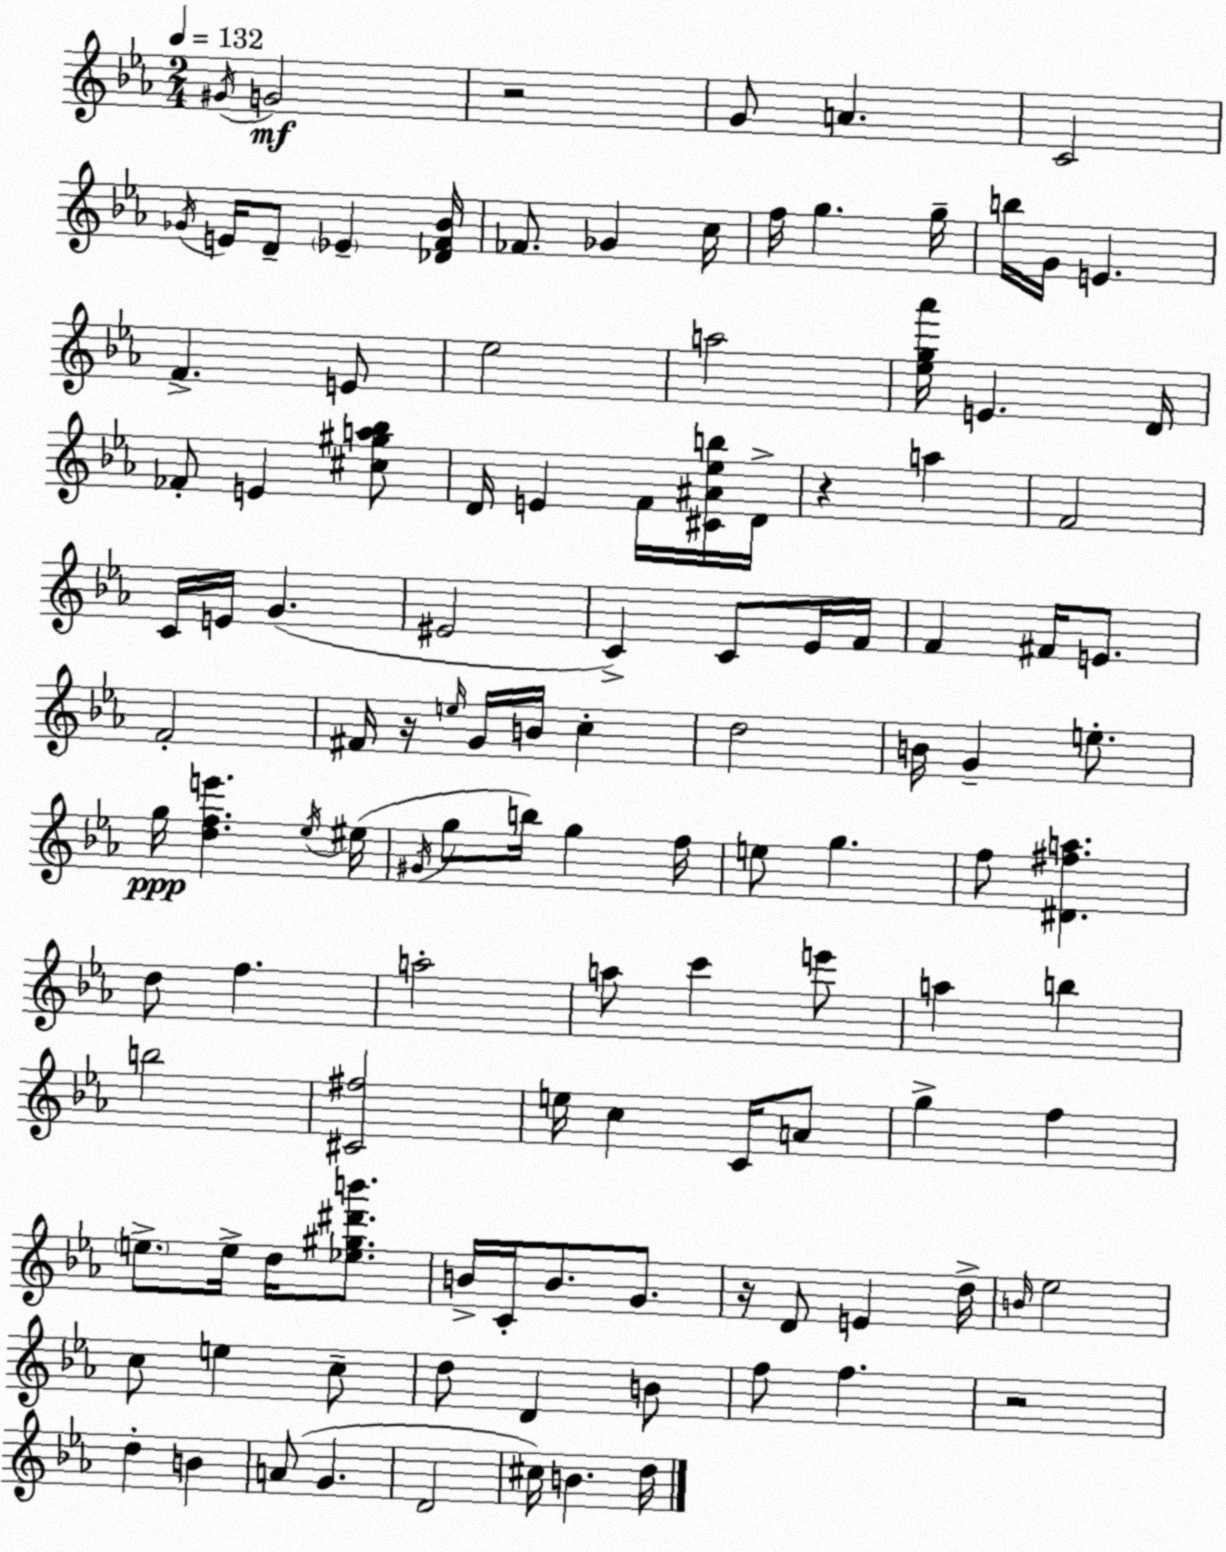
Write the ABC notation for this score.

X:1
T:
M:2/4
L:1/8
Q:1/4=132
K:Eb
{/^G/2} !mf!=G4 | z4 | G =A3 | C4 |
{/_G/2} =E/2 !tenuto!D !tenuto!_E2 [_DFB]/2 | _F3/2 _G2 c/2 | f/2 g3 !tenuto!g/2 | =b/2 G/2 =E3 |
!accent!F3 =E | e4 | =a4 | [ega']/2 =E3 D/2 |
._F =E2 [^c^g=ab] | D/2 =E2 F/2 [^C^A_e=b]/2 !accent!D/2 | z2 =a2 | F4 |
C/2 =E/2 (G3 | ^E4 | !accent!C2) C E/2 F/2 | F2 ^F/2 =E3/2 |
.F4 | ^F/2 z/2 {=e/2} G/2 =B/2 .c2 | d4 | =B/2 !tenuto!G2 .=e3/2 |
!ppp!g/2 [df=e']3 {/_e/2} (^e/2 | {/^G/2} =g =b/2) =g2 f/2 | =e g3 | f [^D^f=a]3 |
d f3 | .=a4 | =a c'2 =e' | =a2 =b2 |
=b4 | [^C^f]4 | =e/2 c2 C/2 =A | !accent!g2 f2 |
!accent!=e3/2 !accent!=e/2 d/2 [_e^g^d'=b']3/2 | !accent!=B/2 .C/2 =B3/2 G3/2 | z/2 D =E2 !accent!d/2 | {=B/2} e4 |
c =e2 !tenuto!c | d D2 =B | f f3 | z4 |
.d2 =B2 | (=A G3 | D4 | ^c/2) =B3 d/2 |]